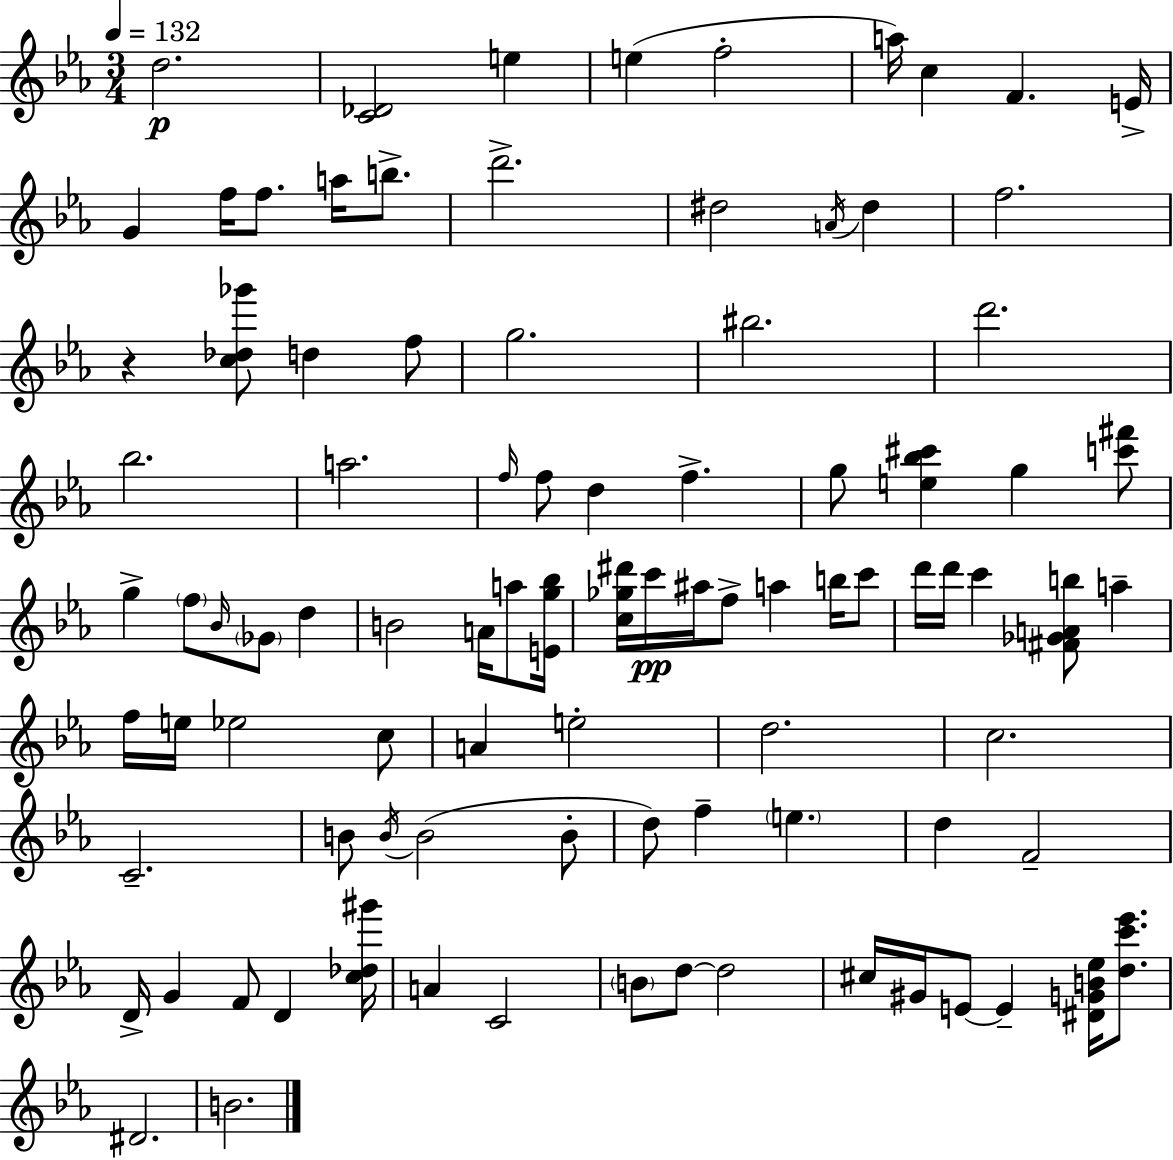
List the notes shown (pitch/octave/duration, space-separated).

D5/h. [C4,Db4]/h E5/q E5/q F5/h A5/s C5/q F4/q. E4/s G4/q F5/s F5/e. A5/s B5/e. D6/h. D#5/h {A4/s} D#5/q F5/h. R/q [C5,Db5,Gb6]/e D5/q F5/e G5/h. B#5/h. D6/h. Bb5/h. A5/h. {F5/s} F5/e D5/q F5/q. G5/e [E5,Bb5,C#6]/q G5/q [C6,F#6]/e G5/q F5/e {Bb4/s} Gb4/e D5/q B4/h A4/s A5/e [E4,G5,Bb5]/s [C5,Gb5,D#6]/s C6/s A#5/s F5/e A5/q B5/s C6/e D6/s D6/s C6/q [F#4,Gb4,A4,B5]/e A5/q F5/s E5/s Eb5/h C5/e A4/q E5/h D5/h. C5/h. C4/h. B4/e {B4/s} B4/h B4/e D5/e F5/q E5/q. D5/q F4/h D4/s G4/q F4/e D4/q [C5,Db5,G#6]/s A4/q C4/h B4/e D5/e D5/h C#5/s G#4/s E4/e E4/q [D#4,G4,B4,Eb5]/s [D5,C6,Eb6]/e. D#4/h. B4/h.